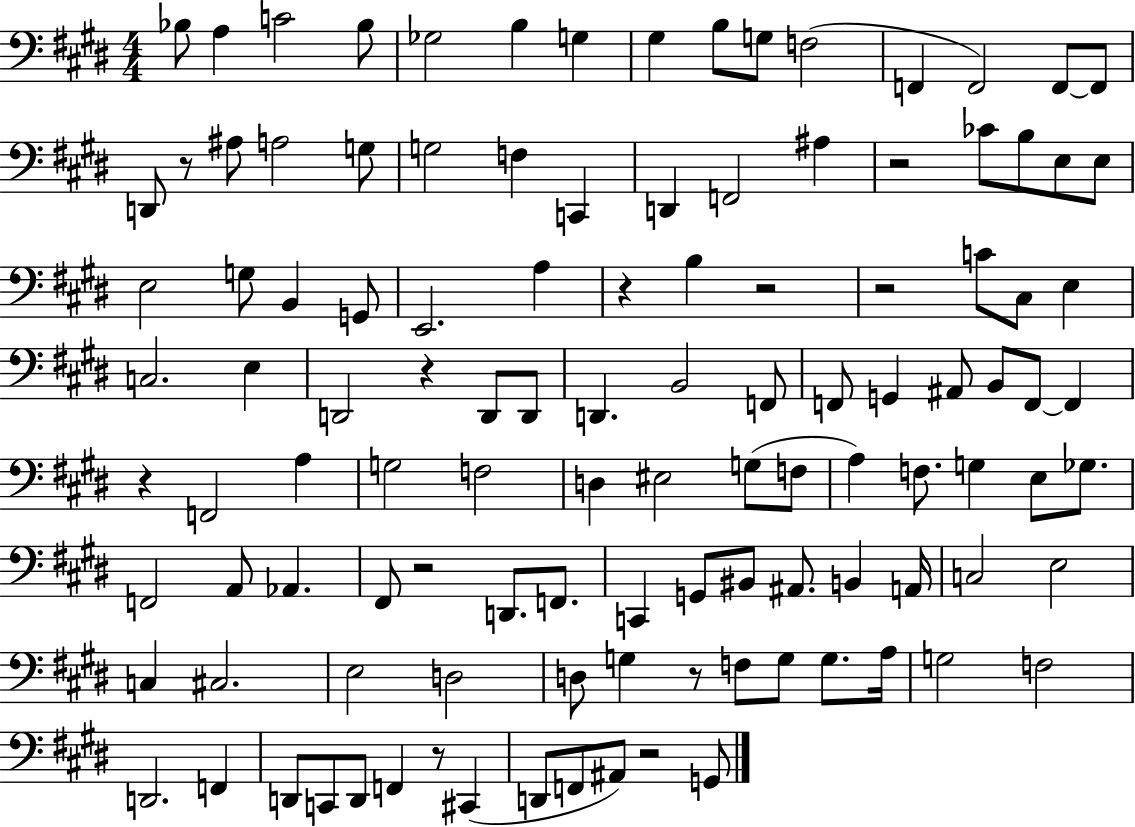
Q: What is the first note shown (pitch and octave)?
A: Bb3